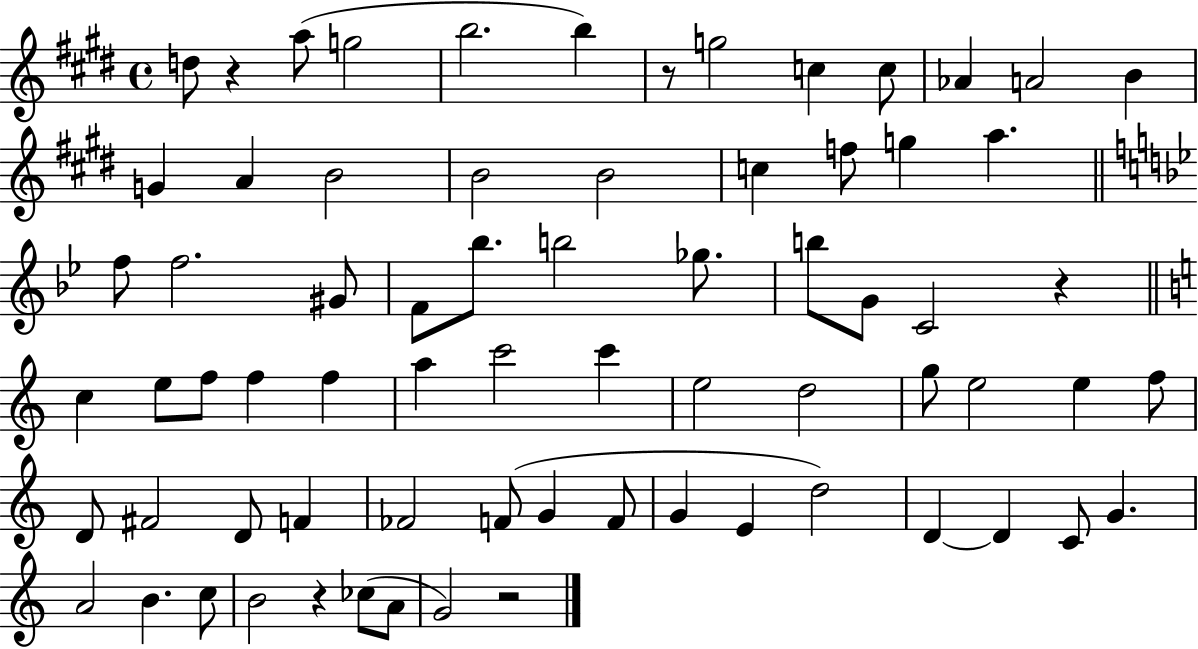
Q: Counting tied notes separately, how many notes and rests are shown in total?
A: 71